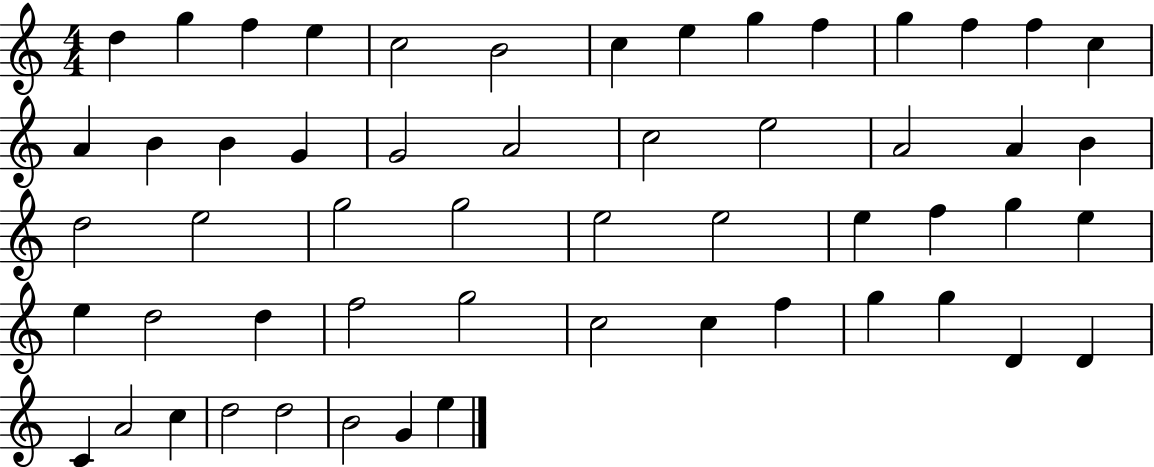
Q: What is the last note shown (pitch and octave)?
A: E5